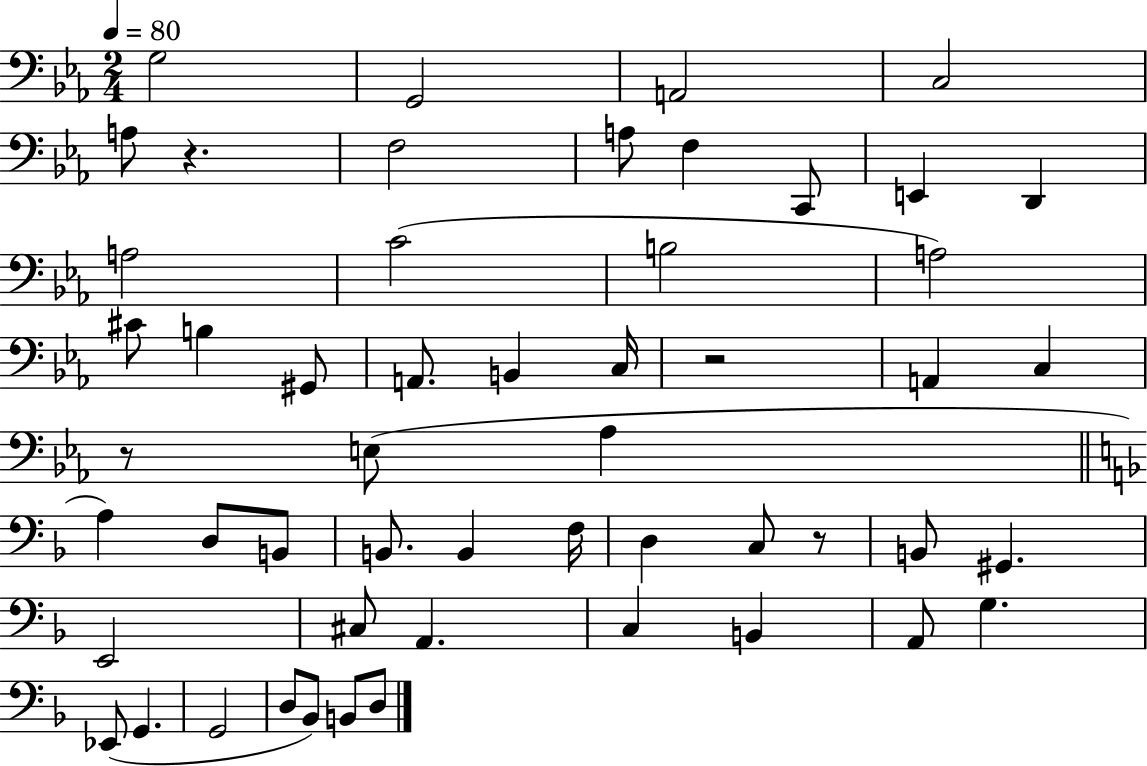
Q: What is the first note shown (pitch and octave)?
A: G3